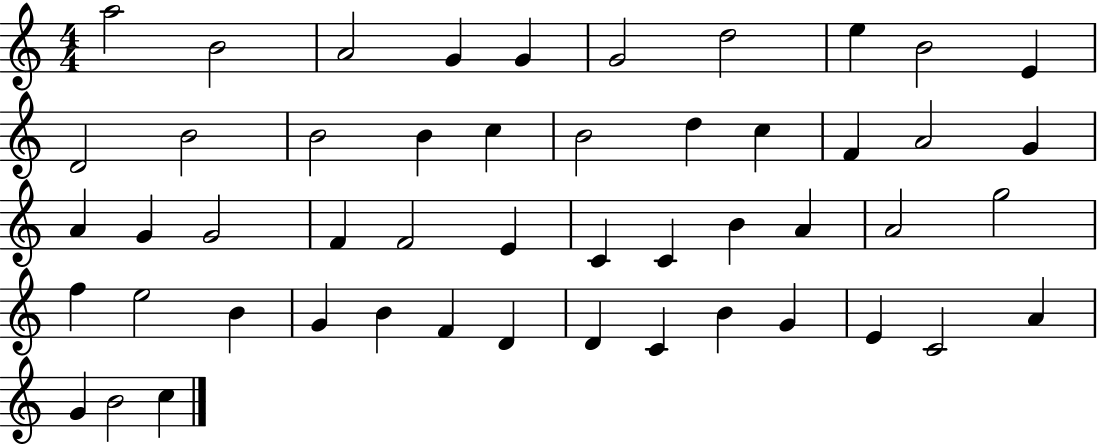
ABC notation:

X:1
T:
M:4/4
L:1/8
K:C
a4 B4 | A4 G2 G2 | G4 d4 | e2 B4 E2 |
D4 B4 | B4 B2 c2 | B4 d2 c2 | F2 A4 G2 |
A2 G2 G4 | F2 F4 E2 | C2 C2 B2 A2 | A4 g4 |
f2 e4 B2 | G2 B2 F2 D2 | D2 C2 B2 G2 | E2 C4 A2 |
G2 B4 c2 |]